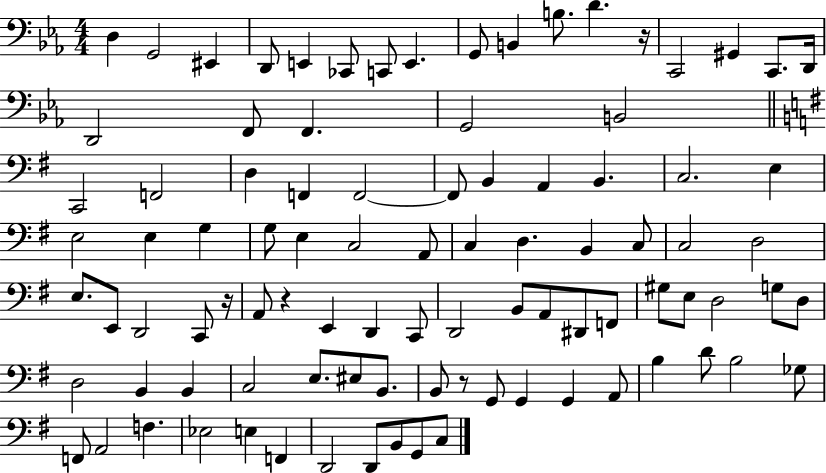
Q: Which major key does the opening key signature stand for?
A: Eb major